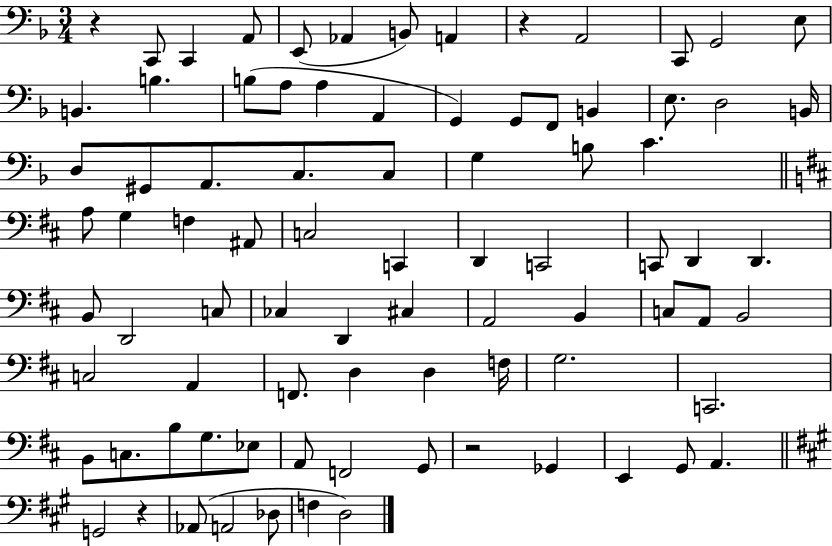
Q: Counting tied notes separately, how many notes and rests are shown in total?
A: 84